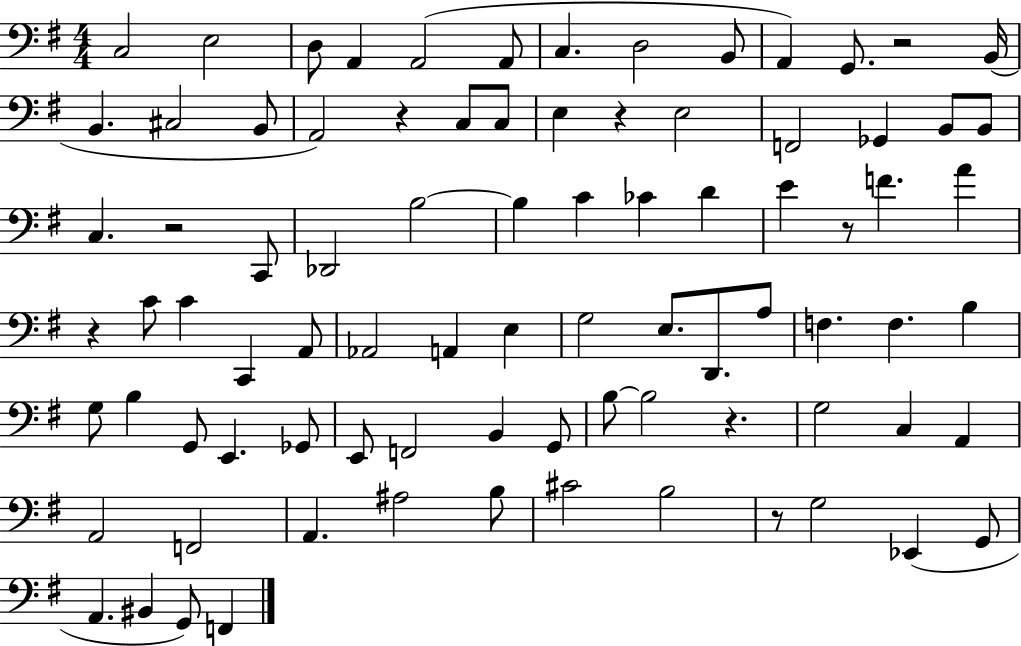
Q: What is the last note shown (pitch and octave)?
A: F2